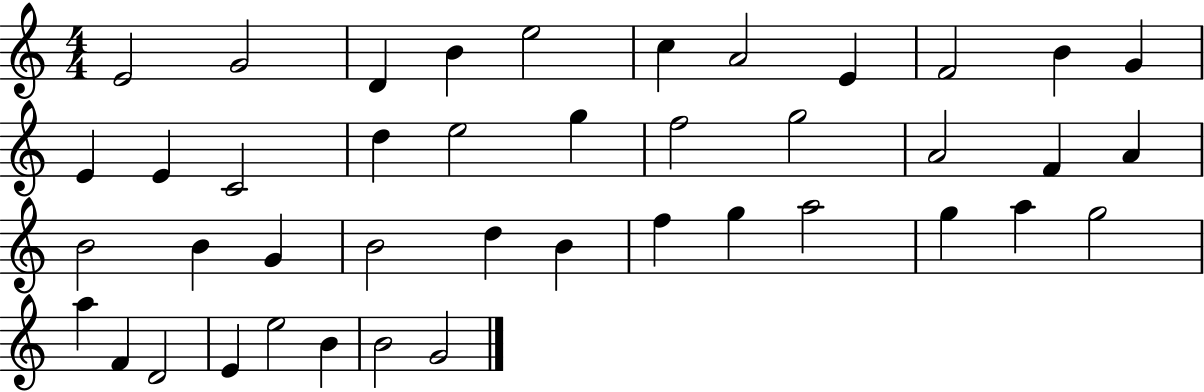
E4/h G4/h D4/q B4/q E5/h C5/q A4/h E4/q F4/h B4/q G4/q E4/q E4/q C4/h D5/q E5/h G5/q F5/h G5/h A4/h F4/q A4/q B4/h B4/q G4/q B4/h D5/q B4/q F5/q G5/q A5/h G5/q A5/q G5/h A5/q F4/q D4/h E4/q E5/h B4/q B4/h G4/h